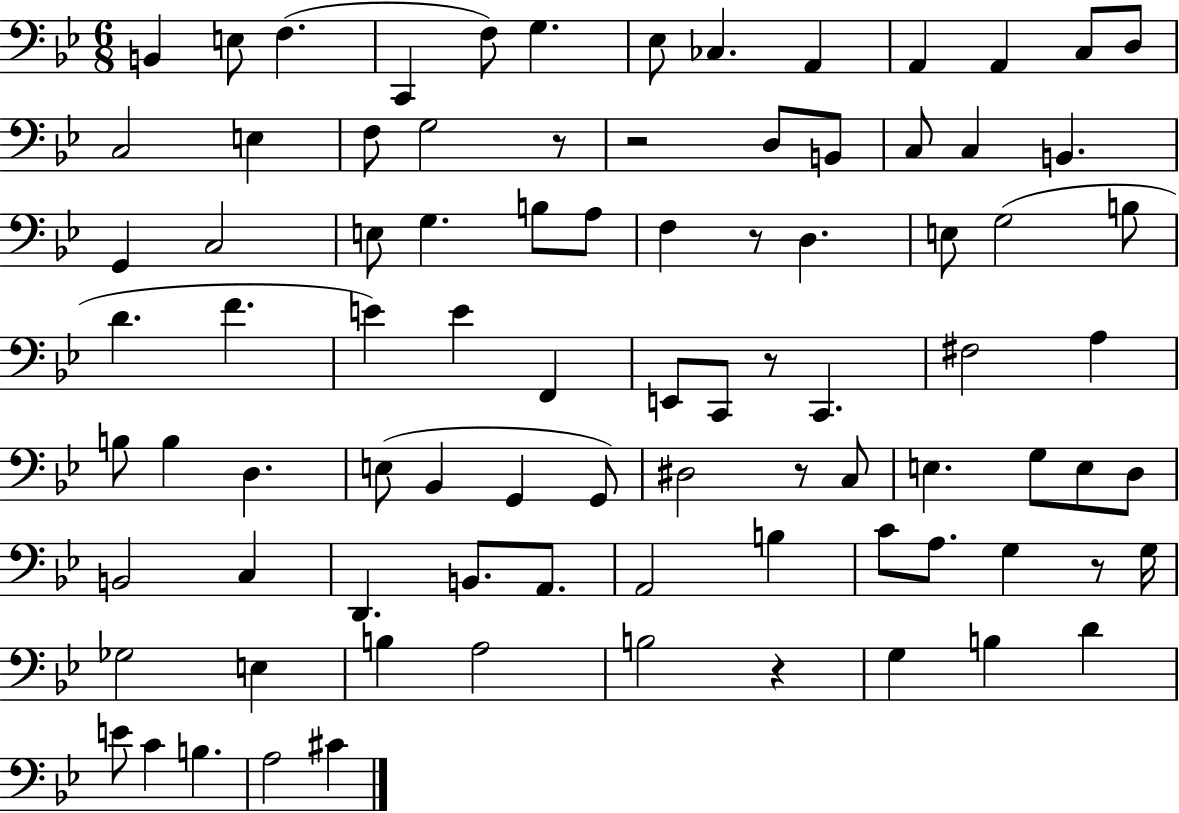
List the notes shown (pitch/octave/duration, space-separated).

B2/q E3/e F3/q. C2/q F3/e G3/q. Eb3/e Cb3/q. A2/q A2/q A2/q C3/e D3/e C3/h E3/q F3/e G3/h R/e R/h D3/e B2/e C3/e C3/q B2/q. G2/q C3/h E3/e G3/q. B3/e A3/e F3/q R/e D3/q. E3/e G3/h B3/e D4/q. F4/q. E4/q E4/q F2/q E2/e C2/e R/e C2/q. F#3/h A3/q B3/e B3/q D3/q. E3/e Bb2/q G2/q G2/e D#3/h R/e C3/e E3/q. G3/e E3/e D3/e B2/h C3/q D2/q. B2/e. A2/e. A2/h B3/q C4/e A3/e. G3/q R/e G3/s Gb3/h E3/q B3/q A3/h B3/h R/q G3/q B3/q D4/q E4/e C4/q B3/q. A3/h C#4/q